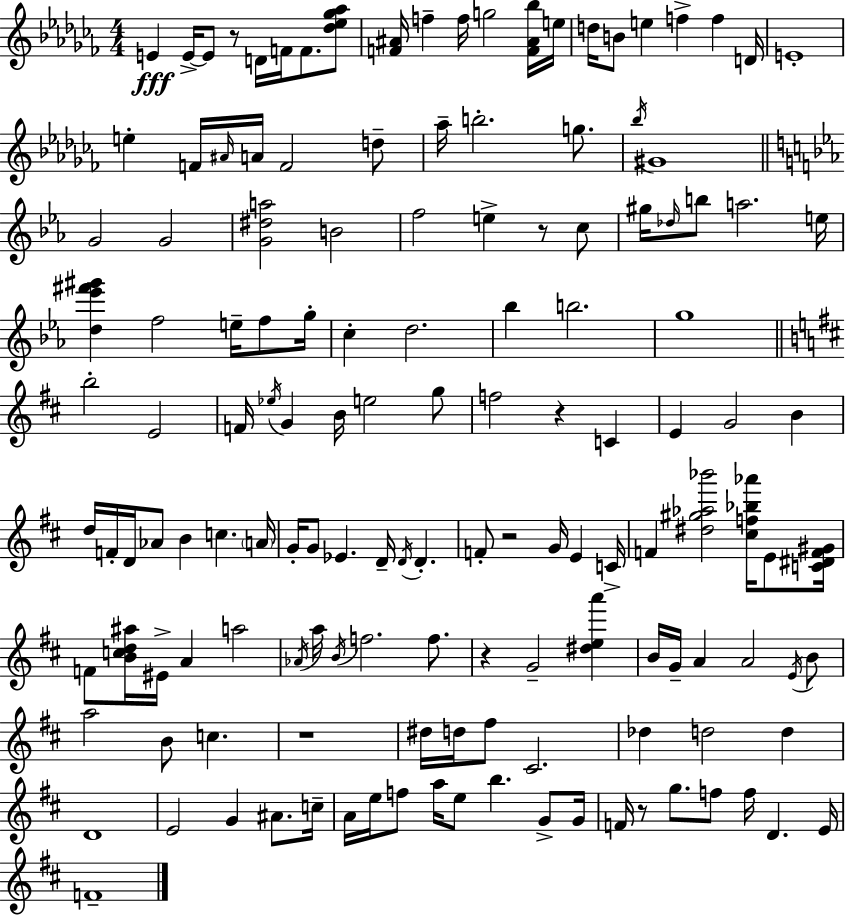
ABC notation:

X:1
T:
M:4/4
L:1/8
K:Abm
!fff!=E2 !accent!=E/2- =E z =D/2 =F/2 =F3/2 [_d_ega] | [=F^A]/2 !tenuto!=f2 =f/2 =g4 [=F^Ab]/2 =e/2 | =d/2 =B =e2 !accent!=f2 =f2 =D/2 | .=E8 |
.=e2 =F/2 {^A/2} =A/2 =F4 !tenuto!=d | !tenuto!a/2 .=b6 =g3/2 | {/b/2} ^G8 ||
K:Eb
G4 G4 | [G^d=a]4 =B4 | f4 !accent!=e2 z c | ^g/2 {_d/2} =b =a6 =e/2 |
[de'^f'^g']2 =f4 !tenuto!=e/2 =f .=g/2 | .c2 d6 | b2 =b6 | g8 ||
K:D
.b4 E4 | =F/2 {/_e/2} G2 B/2 =e4 g | =f4 z2 =C2 | E2 G4 B2 |
d/2 .=F/2 D/2 _A B2 =c3 =A/2 | .G/2 G _E3 !tenuto!D/2 {/D/2} .D3 | .=F z4 G/2 E2 !accent!=C/2 | =F2 [^d^g_a_b']4 [c=f_b_a']/2 E [=C^D=F^G]/2 |
=F [B=cd^a]/2 !accent!^E/2 =A2 =a4 | {/_A/2} =a/2 {/B/2} =f6 =f3/2 | z2 !tenuto!G4 [^dea']2 | B/2 !tenuto!G/2 A2 A4 {/E/2} B |
a4 B =c3 | z8 | ^d/2 =d/2 f C6 | _d2 =d4 =d2 |
D8 | E4 G2 ^A3/2 !tenuto!=c/2 | A/2 e/2 =f a/2 e b3 !accent!G G/2 | =F/2 z g3/2 =f =f/2 D3 E/2 |
!tenuto!=F8 |]